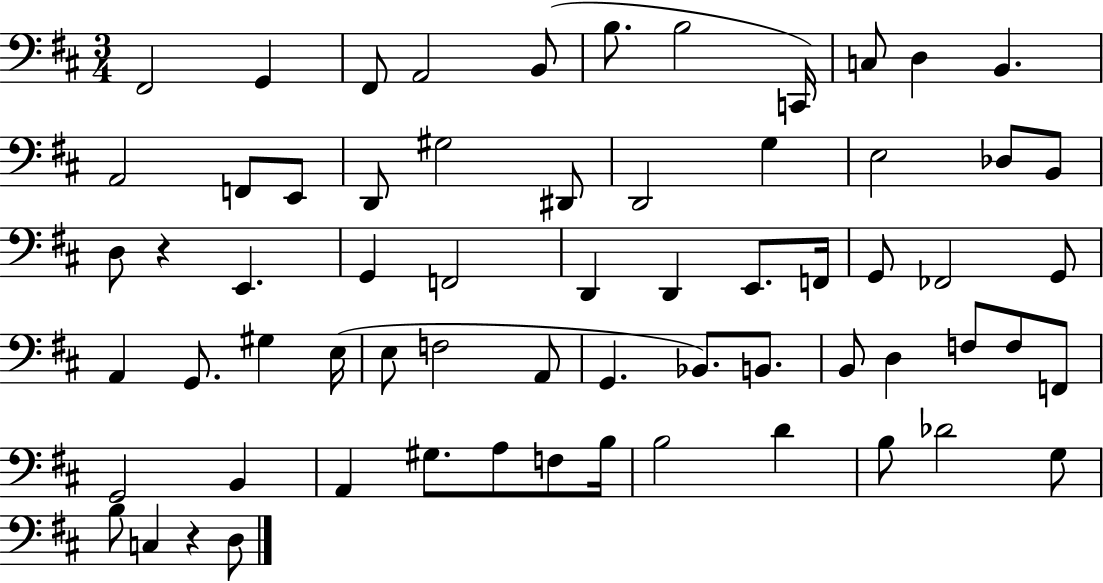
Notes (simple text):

F#2/h G2/q F#2/e A2/h B2/e B3/e. B3/h C2/s C3/e D3/q B2/q. A2/h F2/e E2/e D2/e G#3/h D#2/e D2/h G3/q E3/h Db3/e B2/e D3/e R/q E2/q. G2/q F2/h D2/q D2/q E2/e. F2/s G2/e Fb2/h G2/e A2/q G2/e. G#3/q E3/s E3/e F3/h A2/e G2/q. Bb2/e. B2/e. B2/e D3/q F3/e F3/e F2/e G2/h B2/q A2/q G#3/e. A3/e F3/e B3/s B3/h D4/q B3/e Db4/h G3/e B3/e C3/q R/q D3/e